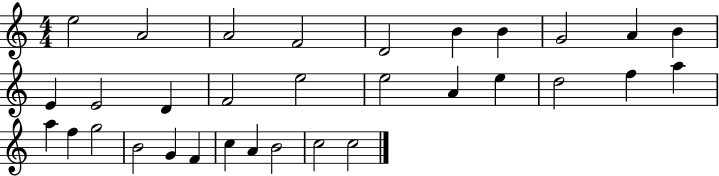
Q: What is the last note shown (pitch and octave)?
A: C5